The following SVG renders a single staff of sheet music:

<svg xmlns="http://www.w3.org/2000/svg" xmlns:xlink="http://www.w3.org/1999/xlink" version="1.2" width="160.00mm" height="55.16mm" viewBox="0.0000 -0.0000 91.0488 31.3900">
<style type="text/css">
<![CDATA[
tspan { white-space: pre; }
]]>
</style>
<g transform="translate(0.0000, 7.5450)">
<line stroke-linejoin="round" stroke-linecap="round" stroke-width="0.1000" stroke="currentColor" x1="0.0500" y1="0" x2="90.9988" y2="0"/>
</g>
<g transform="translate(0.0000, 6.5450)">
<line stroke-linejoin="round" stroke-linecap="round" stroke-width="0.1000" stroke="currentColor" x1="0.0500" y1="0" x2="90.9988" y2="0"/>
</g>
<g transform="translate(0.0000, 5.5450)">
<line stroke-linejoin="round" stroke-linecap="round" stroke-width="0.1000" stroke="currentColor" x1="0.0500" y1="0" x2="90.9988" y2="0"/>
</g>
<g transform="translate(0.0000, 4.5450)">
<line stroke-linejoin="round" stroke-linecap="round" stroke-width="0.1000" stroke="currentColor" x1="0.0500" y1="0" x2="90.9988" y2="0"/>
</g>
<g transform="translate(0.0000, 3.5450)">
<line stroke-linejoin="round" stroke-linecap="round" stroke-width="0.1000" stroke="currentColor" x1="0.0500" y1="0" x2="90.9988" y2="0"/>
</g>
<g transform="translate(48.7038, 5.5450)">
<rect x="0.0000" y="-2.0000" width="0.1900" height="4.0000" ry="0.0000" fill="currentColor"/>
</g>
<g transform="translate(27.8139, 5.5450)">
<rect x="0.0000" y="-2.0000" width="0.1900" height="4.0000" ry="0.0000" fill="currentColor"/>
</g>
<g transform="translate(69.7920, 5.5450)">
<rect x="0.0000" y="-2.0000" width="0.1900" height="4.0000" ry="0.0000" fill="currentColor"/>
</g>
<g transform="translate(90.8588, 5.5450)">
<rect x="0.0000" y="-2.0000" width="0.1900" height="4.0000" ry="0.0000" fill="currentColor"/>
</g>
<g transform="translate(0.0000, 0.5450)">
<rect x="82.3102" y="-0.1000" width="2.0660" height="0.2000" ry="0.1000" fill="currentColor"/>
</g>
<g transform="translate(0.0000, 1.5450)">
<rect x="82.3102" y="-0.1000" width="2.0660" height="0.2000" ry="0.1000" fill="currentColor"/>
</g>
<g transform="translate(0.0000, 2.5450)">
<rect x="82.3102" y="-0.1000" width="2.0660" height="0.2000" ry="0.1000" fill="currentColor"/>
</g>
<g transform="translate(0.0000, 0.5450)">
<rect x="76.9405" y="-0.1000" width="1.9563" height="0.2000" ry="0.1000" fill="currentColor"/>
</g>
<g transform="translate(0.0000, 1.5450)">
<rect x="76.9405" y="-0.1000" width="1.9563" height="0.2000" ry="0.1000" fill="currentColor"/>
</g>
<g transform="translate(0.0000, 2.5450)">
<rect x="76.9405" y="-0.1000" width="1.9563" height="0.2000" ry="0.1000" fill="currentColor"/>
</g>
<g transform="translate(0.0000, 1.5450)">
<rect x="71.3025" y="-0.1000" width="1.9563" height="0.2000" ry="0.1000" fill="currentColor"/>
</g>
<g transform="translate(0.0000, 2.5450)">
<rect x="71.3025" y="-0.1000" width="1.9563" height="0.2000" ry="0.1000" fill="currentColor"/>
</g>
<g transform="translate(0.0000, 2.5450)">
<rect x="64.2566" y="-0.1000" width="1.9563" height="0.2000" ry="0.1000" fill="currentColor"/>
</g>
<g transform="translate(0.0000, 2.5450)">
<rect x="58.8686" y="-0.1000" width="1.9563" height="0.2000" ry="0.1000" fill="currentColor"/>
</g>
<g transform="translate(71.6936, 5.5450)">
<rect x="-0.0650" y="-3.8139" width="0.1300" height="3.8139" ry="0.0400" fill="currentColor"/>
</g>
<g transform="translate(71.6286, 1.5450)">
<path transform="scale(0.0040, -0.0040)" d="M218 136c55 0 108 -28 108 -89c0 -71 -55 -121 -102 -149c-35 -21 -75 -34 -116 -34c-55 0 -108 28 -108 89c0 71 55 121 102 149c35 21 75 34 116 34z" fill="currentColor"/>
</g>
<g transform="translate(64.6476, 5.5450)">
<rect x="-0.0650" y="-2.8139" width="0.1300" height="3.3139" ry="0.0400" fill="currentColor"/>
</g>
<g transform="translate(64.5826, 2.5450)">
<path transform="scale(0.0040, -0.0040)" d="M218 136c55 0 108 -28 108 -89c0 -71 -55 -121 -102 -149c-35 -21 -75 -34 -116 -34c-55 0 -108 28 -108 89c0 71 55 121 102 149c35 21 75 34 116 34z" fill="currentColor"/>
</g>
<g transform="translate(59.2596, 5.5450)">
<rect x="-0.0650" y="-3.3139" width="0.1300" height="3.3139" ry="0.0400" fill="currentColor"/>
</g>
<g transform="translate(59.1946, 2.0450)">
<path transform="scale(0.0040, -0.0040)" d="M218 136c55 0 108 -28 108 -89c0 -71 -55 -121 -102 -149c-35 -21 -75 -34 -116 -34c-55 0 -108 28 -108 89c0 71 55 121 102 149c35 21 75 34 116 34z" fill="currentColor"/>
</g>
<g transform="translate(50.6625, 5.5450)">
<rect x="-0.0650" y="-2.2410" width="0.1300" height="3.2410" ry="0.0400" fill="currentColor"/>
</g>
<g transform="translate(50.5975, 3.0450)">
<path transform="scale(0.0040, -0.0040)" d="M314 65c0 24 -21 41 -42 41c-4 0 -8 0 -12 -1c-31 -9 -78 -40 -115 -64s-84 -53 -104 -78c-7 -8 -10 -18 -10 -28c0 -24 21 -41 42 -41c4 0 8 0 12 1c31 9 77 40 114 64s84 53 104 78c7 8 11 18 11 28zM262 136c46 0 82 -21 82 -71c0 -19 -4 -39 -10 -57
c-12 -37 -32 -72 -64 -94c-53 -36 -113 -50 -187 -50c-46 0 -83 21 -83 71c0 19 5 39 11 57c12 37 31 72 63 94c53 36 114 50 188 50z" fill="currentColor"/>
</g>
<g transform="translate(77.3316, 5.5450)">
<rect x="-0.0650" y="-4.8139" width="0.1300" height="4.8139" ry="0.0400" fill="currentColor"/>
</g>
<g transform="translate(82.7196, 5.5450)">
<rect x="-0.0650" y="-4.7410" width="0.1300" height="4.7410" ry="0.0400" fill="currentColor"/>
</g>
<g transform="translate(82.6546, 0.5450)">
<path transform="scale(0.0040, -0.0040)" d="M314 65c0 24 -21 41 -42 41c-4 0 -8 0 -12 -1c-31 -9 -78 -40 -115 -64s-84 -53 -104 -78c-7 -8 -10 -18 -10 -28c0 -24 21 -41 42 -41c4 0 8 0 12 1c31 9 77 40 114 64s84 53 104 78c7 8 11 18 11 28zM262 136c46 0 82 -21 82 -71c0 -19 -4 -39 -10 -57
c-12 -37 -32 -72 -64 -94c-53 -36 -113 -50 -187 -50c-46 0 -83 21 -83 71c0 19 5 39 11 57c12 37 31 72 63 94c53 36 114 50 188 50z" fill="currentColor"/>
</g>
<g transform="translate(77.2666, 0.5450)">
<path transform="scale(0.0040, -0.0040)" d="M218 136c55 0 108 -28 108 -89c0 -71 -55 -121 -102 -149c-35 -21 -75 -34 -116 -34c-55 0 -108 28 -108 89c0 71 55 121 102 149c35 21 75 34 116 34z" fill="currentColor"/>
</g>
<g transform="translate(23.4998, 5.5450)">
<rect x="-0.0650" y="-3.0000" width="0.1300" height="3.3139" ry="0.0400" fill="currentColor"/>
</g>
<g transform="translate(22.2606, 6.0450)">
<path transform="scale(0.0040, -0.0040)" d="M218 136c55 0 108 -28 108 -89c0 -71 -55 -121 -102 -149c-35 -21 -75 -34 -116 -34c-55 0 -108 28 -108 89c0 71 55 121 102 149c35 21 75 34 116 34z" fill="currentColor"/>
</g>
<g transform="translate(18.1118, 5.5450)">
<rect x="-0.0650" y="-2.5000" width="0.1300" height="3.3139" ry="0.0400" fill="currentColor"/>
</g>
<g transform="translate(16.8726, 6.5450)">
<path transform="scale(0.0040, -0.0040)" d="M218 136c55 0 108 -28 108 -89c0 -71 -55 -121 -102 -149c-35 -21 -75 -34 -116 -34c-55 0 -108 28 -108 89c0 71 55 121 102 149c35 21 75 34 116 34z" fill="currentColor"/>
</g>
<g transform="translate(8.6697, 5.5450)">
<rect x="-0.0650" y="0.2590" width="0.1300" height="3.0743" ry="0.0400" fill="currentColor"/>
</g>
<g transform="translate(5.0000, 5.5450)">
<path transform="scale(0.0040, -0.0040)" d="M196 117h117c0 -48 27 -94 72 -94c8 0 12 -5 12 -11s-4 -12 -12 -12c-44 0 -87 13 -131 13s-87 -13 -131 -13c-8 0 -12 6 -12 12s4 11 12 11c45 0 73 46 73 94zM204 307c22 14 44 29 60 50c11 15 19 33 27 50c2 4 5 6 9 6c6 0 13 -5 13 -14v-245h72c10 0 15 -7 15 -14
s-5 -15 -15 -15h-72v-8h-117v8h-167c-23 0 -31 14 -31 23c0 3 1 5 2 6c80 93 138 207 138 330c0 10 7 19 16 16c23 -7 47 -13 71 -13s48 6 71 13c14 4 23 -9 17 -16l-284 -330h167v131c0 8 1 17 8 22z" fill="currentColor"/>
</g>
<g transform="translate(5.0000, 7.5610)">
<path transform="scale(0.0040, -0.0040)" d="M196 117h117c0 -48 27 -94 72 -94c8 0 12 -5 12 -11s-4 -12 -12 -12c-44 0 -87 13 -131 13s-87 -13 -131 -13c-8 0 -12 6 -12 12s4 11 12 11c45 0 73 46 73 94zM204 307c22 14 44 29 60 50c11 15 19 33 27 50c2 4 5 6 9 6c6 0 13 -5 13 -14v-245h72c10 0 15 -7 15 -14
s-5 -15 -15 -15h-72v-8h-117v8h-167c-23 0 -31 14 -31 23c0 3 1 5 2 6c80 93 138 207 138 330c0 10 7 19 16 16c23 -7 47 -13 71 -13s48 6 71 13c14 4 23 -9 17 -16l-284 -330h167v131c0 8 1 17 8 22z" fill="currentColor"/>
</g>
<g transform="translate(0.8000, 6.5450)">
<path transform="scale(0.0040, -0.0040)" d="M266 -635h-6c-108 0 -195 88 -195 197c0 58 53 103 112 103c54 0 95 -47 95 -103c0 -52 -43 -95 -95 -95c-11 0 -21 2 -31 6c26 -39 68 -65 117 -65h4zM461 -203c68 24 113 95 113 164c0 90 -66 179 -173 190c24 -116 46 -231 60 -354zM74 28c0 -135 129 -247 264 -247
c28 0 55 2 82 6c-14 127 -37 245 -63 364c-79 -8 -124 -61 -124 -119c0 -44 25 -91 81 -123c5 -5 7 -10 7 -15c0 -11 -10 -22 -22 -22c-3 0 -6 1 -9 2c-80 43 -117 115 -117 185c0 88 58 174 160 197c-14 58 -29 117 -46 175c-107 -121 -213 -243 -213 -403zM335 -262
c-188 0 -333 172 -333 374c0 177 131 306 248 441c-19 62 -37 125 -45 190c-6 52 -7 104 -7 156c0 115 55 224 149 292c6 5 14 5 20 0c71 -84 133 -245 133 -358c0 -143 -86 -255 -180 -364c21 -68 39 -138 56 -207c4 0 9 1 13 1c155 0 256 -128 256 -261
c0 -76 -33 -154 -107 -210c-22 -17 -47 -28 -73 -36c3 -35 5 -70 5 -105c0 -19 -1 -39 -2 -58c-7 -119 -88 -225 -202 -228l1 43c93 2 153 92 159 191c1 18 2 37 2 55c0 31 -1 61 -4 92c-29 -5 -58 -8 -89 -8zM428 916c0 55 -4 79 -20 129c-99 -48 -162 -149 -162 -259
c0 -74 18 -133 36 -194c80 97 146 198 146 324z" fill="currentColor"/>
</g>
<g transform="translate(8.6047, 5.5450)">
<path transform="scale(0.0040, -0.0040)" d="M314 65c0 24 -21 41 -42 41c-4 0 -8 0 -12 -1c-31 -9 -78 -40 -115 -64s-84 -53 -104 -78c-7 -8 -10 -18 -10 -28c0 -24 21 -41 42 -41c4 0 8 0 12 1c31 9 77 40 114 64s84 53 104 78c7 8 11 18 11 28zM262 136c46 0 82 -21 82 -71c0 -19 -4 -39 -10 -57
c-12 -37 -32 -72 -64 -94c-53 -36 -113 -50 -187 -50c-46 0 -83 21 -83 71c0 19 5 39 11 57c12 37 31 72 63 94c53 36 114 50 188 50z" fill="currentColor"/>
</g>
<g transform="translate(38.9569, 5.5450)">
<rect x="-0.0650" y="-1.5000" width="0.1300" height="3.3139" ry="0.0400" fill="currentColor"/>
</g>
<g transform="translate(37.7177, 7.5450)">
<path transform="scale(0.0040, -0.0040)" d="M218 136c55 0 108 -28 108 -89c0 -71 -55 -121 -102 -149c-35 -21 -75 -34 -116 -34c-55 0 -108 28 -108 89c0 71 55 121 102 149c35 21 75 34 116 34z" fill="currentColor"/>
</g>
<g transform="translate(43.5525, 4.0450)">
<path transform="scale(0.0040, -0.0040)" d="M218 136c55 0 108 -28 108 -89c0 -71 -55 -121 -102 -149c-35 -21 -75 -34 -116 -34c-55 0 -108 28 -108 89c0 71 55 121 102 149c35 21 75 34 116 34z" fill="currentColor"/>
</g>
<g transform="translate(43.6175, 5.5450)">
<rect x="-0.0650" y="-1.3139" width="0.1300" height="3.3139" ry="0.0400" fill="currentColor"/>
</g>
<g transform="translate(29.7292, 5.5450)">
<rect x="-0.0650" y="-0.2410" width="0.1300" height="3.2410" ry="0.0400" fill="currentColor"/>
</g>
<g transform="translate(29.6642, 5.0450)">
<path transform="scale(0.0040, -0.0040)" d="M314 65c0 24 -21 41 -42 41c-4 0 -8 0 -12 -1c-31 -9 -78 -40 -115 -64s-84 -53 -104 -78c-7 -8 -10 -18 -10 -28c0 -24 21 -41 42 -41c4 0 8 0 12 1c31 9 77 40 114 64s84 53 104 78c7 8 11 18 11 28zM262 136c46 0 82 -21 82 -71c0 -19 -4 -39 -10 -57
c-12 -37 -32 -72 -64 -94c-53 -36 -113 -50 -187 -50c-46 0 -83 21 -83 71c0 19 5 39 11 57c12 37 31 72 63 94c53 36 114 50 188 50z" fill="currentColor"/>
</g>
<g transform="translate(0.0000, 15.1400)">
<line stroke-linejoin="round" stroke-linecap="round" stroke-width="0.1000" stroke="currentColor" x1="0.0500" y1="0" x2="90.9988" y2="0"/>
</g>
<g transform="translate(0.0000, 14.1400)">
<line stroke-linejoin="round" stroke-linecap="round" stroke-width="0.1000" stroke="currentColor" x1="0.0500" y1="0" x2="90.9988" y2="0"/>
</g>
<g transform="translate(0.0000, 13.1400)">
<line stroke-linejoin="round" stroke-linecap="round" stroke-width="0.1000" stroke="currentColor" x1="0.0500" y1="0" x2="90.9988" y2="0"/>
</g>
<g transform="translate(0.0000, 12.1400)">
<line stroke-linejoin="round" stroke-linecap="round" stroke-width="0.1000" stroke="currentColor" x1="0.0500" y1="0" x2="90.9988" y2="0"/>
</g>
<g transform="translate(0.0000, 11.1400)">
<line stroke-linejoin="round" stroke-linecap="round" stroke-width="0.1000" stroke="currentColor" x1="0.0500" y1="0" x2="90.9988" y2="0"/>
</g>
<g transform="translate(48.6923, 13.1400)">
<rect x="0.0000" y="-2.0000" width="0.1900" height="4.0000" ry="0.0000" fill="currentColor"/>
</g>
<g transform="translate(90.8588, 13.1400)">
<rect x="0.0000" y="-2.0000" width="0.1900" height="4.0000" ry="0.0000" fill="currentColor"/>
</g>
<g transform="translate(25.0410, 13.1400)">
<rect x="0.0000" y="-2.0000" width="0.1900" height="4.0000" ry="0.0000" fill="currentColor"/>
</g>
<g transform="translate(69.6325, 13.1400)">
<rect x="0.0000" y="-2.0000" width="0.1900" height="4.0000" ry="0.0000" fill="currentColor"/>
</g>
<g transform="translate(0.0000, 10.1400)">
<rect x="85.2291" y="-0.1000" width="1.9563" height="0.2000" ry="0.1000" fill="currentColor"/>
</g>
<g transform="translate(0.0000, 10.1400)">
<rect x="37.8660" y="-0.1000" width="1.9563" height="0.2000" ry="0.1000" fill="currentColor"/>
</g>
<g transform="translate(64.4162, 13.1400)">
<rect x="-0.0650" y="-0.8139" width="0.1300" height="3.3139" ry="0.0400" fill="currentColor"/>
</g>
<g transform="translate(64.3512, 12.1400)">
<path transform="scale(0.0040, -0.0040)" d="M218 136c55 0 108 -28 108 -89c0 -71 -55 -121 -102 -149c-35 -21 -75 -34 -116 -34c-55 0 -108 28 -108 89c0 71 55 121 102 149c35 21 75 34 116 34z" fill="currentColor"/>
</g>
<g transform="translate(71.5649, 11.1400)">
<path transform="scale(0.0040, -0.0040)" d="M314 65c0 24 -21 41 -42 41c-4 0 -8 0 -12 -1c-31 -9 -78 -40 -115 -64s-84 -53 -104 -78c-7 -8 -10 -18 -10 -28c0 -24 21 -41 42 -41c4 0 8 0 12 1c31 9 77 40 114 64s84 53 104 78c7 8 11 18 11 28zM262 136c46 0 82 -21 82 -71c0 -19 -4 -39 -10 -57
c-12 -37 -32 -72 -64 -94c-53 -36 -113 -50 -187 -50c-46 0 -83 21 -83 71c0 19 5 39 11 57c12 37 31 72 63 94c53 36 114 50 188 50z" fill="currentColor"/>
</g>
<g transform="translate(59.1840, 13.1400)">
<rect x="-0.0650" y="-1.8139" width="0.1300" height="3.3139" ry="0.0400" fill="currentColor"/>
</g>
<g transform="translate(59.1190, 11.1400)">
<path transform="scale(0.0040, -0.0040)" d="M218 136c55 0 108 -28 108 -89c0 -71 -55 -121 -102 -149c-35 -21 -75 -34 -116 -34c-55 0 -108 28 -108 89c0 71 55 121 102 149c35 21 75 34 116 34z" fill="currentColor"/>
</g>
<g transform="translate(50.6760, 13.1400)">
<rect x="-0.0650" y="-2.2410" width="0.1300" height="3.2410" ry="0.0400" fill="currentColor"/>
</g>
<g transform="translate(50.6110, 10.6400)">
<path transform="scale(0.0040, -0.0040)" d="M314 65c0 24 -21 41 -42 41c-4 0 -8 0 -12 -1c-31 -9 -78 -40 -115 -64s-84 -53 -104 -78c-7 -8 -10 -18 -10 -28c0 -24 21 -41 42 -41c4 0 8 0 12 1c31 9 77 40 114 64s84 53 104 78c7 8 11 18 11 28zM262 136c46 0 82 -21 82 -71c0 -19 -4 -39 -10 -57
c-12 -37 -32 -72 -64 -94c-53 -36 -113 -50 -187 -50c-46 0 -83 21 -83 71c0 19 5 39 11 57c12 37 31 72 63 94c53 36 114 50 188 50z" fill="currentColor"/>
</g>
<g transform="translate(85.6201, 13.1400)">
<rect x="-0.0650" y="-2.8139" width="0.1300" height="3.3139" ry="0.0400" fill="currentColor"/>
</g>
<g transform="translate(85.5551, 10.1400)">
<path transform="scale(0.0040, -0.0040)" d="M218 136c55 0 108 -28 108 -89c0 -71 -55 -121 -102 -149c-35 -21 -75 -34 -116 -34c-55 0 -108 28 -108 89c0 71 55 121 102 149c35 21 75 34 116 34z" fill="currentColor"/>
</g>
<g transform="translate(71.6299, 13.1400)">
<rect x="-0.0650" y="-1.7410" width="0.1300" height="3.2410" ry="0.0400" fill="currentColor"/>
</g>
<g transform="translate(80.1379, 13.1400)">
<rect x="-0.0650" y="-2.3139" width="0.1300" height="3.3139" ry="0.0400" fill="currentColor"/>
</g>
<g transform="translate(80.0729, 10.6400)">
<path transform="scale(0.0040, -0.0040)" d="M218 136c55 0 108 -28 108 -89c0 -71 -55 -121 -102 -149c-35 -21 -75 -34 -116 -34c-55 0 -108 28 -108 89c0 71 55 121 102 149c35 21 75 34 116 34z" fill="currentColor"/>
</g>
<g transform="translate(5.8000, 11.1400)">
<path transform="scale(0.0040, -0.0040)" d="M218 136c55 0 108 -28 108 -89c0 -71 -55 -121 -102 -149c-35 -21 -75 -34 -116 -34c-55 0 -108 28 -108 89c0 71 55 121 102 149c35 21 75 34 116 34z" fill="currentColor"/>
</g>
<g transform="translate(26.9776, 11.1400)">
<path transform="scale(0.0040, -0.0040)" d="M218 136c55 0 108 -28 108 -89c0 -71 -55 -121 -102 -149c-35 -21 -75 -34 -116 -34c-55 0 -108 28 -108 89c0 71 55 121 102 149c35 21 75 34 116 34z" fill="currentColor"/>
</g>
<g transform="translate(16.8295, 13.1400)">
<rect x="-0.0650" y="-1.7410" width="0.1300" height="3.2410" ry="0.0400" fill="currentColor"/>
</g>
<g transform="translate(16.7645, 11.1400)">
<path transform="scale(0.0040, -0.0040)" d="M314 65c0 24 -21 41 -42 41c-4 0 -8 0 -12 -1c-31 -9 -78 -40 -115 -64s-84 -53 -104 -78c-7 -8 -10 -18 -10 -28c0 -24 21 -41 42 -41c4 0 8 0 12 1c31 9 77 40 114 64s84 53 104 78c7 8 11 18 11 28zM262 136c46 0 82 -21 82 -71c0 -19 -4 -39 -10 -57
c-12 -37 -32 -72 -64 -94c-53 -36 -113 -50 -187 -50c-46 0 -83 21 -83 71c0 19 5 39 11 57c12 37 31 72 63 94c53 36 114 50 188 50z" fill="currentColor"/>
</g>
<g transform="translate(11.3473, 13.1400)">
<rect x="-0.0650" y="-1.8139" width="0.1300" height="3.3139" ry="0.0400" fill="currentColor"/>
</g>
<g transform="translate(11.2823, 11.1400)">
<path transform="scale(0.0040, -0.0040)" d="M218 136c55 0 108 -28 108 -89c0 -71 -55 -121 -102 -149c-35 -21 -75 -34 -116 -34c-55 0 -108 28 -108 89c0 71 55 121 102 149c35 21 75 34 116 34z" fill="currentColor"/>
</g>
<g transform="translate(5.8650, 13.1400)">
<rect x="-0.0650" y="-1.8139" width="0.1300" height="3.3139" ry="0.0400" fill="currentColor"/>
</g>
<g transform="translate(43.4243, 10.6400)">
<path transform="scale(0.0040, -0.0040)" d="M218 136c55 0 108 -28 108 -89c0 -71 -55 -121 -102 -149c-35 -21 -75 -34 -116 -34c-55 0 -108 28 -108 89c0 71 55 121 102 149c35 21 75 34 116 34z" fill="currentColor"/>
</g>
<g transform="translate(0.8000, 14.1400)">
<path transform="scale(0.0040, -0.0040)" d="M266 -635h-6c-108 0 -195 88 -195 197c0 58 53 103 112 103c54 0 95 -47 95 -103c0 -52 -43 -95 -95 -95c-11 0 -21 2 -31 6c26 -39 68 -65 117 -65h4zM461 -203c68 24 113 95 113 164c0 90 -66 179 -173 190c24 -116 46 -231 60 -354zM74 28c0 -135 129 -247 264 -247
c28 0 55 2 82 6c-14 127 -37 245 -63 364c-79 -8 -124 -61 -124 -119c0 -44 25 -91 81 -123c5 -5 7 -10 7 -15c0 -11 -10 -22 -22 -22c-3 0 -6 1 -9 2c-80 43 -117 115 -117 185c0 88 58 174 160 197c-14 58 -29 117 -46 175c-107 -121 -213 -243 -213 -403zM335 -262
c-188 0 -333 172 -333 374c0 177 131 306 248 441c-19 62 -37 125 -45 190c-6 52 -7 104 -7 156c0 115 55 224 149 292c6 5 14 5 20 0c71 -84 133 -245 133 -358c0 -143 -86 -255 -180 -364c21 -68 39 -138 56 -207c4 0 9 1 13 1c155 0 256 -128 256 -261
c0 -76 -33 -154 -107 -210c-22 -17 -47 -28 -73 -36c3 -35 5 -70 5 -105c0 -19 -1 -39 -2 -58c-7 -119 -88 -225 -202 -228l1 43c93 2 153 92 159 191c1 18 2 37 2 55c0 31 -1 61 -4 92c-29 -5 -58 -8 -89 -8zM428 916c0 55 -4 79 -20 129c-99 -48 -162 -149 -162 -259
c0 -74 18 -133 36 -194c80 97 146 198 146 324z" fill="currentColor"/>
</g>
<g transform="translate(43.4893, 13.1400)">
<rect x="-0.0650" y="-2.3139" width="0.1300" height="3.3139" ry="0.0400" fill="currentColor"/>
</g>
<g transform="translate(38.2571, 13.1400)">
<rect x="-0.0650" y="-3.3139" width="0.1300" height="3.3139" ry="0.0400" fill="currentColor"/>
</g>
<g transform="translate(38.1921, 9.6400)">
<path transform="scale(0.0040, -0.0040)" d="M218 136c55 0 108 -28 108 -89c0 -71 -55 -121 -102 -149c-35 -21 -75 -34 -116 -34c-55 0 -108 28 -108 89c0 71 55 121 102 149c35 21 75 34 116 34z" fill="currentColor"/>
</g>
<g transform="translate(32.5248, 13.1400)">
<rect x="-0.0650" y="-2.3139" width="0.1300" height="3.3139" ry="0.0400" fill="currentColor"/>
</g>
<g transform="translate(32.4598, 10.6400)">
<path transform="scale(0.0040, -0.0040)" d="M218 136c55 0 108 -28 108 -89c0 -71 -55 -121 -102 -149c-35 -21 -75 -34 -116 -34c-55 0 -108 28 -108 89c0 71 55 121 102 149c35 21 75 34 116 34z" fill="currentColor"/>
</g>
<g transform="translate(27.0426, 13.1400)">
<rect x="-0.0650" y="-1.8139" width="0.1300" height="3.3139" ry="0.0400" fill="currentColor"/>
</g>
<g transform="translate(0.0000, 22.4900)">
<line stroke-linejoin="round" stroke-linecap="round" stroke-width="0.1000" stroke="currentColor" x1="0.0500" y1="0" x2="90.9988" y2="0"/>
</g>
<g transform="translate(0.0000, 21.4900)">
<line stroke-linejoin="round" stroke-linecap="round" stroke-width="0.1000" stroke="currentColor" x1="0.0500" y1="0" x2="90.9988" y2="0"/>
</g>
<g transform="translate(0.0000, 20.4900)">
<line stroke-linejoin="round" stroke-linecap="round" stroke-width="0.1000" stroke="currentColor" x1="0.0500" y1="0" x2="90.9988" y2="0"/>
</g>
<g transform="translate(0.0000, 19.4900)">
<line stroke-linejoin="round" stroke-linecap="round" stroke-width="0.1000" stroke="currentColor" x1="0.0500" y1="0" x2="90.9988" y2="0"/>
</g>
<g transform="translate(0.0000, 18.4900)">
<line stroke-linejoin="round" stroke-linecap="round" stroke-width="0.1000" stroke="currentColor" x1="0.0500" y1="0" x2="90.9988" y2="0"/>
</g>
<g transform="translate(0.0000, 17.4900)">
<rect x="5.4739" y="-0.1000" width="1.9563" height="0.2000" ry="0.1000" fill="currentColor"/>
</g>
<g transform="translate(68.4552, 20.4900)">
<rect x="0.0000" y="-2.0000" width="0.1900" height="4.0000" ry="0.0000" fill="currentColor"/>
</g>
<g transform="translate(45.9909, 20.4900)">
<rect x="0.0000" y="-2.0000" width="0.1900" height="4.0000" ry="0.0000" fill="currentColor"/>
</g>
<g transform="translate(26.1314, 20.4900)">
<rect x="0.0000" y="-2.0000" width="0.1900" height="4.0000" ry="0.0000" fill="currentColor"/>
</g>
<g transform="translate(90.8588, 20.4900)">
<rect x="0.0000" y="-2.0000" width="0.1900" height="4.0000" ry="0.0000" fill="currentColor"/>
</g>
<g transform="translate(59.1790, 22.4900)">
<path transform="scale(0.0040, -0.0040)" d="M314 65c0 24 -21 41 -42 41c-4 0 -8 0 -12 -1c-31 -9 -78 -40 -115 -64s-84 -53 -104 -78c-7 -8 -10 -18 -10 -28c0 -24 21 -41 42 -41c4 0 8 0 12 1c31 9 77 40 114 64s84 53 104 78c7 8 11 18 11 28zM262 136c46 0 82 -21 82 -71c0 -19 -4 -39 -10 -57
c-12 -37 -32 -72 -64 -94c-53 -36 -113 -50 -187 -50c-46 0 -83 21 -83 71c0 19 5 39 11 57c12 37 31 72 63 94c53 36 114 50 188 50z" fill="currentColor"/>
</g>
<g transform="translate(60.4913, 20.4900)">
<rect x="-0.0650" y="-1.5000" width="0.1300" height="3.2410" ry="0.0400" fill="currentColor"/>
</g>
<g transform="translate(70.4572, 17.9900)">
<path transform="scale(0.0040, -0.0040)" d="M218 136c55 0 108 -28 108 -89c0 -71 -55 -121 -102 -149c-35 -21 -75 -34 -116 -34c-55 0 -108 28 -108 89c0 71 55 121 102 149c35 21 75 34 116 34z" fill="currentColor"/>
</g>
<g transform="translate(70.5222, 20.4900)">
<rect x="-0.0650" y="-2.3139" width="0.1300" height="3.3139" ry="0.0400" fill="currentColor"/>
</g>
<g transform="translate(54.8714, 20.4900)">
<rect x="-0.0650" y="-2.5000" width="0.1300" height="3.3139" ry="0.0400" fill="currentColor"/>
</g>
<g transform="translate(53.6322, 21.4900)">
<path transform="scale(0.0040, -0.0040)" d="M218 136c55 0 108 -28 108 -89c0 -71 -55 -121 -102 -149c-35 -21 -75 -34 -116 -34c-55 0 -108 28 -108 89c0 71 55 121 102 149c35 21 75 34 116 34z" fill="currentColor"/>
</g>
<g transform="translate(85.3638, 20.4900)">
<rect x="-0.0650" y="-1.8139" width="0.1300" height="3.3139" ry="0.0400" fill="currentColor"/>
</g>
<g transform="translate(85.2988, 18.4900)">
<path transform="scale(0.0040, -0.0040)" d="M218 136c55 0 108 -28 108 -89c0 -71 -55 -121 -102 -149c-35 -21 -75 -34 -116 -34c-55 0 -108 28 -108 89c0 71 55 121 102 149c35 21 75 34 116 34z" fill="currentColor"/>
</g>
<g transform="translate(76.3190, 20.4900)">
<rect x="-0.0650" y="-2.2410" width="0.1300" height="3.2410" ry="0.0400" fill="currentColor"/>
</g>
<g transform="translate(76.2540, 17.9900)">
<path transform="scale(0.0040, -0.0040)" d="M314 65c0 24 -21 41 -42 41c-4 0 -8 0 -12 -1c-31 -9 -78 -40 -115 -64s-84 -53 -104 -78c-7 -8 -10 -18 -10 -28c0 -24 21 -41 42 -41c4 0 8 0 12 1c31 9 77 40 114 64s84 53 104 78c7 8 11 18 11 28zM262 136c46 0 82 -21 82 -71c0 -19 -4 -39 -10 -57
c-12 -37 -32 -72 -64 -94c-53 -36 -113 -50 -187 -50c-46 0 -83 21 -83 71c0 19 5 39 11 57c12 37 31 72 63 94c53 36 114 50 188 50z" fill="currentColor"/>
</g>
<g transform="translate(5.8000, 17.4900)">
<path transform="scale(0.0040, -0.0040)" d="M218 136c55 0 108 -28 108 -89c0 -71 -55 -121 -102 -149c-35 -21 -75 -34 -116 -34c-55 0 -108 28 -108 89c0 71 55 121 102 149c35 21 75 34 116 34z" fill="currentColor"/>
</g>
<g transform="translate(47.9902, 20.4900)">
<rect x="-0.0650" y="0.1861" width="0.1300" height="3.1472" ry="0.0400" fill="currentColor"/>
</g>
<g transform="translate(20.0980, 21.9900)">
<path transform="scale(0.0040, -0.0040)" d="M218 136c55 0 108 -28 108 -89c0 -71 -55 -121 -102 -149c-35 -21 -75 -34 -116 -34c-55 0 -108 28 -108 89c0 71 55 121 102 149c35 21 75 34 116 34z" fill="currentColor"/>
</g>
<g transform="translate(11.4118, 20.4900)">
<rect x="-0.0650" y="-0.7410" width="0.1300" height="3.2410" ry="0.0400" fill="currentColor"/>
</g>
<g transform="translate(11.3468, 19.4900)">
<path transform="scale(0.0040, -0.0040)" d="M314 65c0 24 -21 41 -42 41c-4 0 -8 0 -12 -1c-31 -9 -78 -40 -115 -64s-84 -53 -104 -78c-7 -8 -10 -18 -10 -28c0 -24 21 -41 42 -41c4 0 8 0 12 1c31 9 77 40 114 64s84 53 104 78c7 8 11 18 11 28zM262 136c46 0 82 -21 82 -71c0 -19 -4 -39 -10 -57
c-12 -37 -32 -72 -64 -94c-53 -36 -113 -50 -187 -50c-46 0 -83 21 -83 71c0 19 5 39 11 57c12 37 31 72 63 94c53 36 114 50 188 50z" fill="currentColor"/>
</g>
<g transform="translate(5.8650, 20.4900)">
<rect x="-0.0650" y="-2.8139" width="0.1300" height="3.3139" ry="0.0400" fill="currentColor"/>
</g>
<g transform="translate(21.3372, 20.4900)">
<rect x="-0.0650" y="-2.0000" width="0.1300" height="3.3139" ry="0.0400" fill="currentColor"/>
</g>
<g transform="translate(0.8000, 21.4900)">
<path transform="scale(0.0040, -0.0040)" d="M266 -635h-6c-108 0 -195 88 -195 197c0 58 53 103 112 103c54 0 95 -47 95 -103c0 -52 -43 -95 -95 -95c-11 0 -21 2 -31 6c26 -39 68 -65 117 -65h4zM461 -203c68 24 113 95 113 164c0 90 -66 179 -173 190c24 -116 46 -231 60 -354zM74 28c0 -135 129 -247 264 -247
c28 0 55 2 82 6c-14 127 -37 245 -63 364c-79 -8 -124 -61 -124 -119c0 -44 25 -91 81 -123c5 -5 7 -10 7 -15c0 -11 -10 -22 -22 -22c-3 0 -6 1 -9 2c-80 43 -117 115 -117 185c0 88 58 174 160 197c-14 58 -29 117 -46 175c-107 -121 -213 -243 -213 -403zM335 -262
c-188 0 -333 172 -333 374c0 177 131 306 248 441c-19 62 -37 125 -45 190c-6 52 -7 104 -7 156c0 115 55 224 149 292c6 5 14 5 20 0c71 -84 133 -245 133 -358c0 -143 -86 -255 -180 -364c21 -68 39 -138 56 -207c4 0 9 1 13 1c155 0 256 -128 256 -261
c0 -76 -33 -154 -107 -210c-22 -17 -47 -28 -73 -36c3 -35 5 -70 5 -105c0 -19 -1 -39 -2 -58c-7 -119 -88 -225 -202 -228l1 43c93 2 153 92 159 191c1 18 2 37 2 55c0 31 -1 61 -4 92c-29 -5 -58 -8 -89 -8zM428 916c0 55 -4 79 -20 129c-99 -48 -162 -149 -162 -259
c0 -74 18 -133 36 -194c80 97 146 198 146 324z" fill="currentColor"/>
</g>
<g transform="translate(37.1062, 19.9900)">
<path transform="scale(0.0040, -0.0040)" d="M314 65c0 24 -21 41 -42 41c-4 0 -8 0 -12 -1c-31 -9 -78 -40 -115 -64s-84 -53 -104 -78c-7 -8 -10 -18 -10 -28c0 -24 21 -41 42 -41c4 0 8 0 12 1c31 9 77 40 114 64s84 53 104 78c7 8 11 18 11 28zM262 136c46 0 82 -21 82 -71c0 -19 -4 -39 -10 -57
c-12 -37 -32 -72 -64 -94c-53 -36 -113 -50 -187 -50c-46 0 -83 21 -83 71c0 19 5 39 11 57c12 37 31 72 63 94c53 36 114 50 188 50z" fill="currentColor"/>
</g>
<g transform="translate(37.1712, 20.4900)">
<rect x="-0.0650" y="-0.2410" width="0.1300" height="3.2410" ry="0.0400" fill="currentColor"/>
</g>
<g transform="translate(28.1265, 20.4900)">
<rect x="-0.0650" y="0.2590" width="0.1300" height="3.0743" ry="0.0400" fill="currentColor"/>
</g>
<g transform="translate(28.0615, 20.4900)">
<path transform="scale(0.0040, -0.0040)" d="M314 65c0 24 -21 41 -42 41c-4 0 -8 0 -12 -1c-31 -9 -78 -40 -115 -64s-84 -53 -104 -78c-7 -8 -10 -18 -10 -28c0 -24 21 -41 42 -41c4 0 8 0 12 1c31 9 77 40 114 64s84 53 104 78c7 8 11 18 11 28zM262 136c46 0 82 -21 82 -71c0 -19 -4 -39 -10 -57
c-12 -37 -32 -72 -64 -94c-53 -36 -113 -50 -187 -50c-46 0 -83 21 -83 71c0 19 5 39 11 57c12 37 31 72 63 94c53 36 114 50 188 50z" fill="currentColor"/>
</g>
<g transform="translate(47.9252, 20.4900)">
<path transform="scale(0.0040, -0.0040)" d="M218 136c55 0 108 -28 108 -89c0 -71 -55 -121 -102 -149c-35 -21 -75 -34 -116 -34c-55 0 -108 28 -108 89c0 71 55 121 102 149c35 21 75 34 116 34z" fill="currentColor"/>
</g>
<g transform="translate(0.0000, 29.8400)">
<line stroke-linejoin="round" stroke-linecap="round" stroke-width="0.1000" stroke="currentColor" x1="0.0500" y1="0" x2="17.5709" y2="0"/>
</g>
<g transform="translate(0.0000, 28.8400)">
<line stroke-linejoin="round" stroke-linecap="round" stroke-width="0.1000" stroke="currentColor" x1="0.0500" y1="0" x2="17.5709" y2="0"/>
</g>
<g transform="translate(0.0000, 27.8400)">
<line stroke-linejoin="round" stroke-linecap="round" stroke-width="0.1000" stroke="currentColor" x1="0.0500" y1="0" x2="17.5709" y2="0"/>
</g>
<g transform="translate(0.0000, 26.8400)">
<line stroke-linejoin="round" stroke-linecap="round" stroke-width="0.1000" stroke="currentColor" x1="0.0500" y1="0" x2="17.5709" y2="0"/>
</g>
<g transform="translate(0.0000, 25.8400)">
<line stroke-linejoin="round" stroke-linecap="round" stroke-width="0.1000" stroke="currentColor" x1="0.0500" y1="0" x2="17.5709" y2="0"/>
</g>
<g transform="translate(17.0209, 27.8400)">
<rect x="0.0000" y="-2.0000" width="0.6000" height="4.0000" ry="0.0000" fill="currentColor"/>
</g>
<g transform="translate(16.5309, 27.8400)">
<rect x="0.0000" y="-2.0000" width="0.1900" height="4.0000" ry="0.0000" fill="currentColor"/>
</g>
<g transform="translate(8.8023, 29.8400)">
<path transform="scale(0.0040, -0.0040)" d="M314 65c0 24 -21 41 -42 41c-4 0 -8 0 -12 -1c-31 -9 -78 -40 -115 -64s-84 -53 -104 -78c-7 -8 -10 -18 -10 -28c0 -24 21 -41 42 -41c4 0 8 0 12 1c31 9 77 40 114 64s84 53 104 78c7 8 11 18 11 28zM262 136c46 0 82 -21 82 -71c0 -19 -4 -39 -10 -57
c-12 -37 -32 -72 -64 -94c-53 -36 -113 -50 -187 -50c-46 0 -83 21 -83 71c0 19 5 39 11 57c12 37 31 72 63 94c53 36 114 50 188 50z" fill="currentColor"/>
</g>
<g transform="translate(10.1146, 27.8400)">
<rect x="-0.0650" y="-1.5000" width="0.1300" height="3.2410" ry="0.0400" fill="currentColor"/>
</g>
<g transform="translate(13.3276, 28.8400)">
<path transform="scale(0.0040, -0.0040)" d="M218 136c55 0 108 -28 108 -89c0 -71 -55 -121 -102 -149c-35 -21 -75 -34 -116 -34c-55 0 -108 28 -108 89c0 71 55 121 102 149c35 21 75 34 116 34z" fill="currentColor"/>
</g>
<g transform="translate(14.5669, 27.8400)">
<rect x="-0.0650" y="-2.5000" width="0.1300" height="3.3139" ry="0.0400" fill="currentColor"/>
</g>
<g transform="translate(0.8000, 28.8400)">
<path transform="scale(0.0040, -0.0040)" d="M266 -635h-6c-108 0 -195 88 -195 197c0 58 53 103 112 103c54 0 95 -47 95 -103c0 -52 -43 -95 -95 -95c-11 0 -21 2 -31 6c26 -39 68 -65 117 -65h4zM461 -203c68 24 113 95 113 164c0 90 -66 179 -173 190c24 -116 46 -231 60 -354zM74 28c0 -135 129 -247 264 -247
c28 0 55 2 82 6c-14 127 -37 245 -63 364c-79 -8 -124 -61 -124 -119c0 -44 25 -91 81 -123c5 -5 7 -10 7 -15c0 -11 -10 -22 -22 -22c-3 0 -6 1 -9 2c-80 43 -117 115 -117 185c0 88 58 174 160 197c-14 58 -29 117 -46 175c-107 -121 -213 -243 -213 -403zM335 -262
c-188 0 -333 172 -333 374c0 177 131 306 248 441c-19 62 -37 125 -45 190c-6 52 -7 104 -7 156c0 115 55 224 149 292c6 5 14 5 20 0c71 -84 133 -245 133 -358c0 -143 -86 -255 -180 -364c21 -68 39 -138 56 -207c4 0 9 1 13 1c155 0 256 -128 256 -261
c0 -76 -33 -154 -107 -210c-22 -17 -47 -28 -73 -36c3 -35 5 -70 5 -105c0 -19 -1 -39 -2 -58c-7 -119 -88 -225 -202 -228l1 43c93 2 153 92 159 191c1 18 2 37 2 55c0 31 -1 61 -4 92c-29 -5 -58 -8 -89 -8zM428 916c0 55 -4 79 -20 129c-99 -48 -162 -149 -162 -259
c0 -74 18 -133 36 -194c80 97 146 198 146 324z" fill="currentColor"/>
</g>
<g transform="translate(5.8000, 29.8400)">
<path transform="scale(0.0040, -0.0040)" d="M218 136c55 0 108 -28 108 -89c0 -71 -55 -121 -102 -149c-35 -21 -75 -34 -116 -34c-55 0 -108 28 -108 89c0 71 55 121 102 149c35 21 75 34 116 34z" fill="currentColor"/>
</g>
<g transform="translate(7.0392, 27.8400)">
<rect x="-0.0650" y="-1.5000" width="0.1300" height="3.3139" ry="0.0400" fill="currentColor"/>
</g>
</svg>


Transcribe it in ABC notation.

X:1
T:
M:4/4
L:1/8
K:C
B4 G2 A2 | c4 E2 e2 | g4 b2 a2 | c'2 e'2 e'4 |
f2 f2 f4 | f2 g2 b2 g2 | g4 f2 d2 | f4 g2 a2 |
a2 d4 F2 | B4 c4 | B2 G2 E4 | g2 g4 f2 |
E2 E4 G2 |]